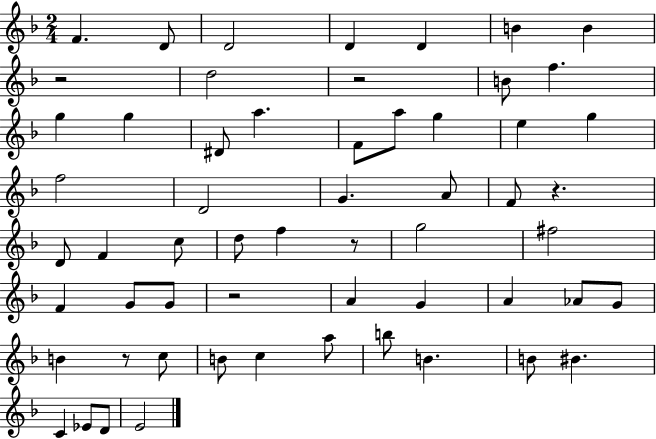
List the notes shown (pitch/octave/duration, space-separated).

F4/q. D4/e D4/h D4/q D4/q B4/q B4/q R/h D5/h R/h B4/e F5/q. G5/q G5/q D#4/e A5/q. F4/e A5/e G5/q E5/q G5/q F5/h D4/h G4/q. A4/e F4/e R/q. D4/e F4/q C5/e D5/e F5/q R/e G5/h F#5/h F4/q G4/e G4/e R/h A4/q G4/q A4/q Ab4/e G4/e B4/q R/e C5/e B4/e C5/q A5/e B5/e B4/q. B4/e B#4/q. C4/q Eb4/e D4/e E4/h